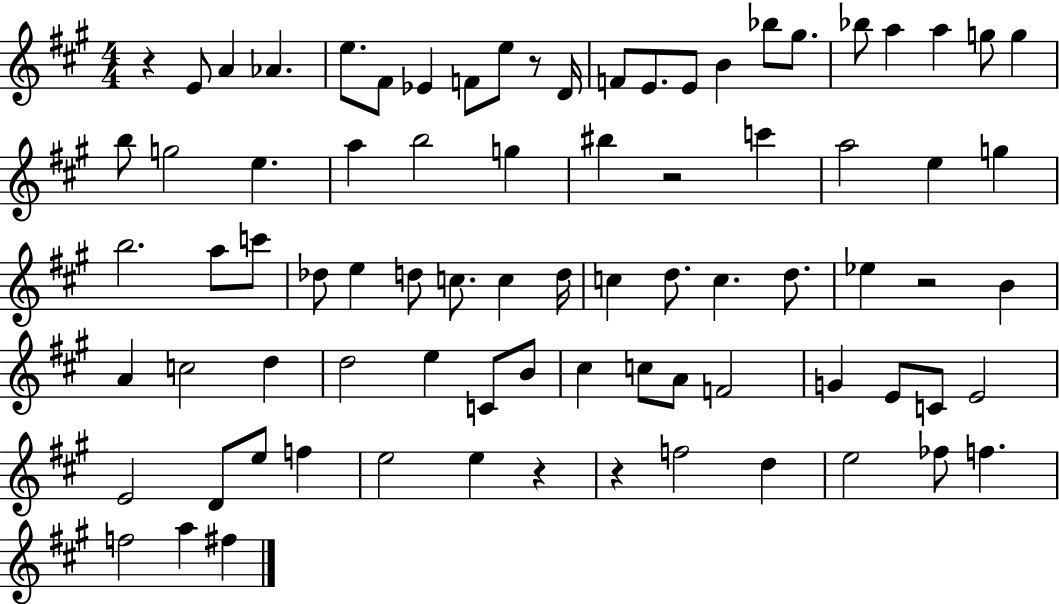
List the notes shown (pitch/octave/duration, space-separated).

R/q E4/e A4/q Ab4/q. E5/e. F#4/e Eb4/q F4/e E5/e R/e D4/s F4/e E4/e. E4/e B4/q Bb5/e G#5/e. Bb5/e A5/q A5/q G5/e G5/q B5/e G5/h E5/q. A5/q B5/h G5/q B#5/q R/h C6/q A5/h E5/q G5/q B5/h. A5/e C6/e Db5/e E5/q D5/e C5/e. C5/q D5/s C5/q D5/e. C5/q. D5/e. Eb5/q R/h B4/q A4/q C5/h D5/q D5/h E5/q C4/e B4/e C#5/q C5/e A4/e F4/h G4/q E4/e C4/e E4/h E4/h D4/e E5/e F5/q E5/h E5/q R/q R/q F5/h D5/q E5/h Fb5/e F5/q. F5/h A5/q F#5/q